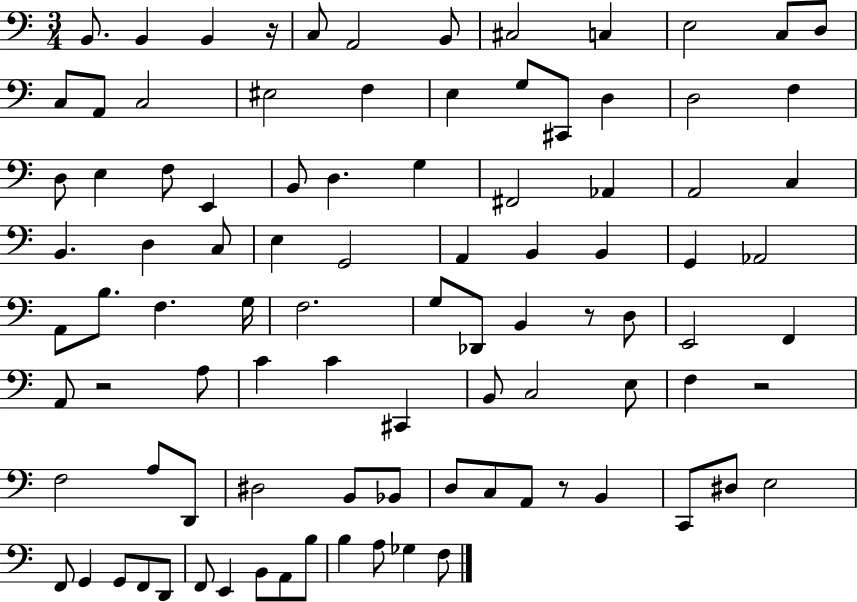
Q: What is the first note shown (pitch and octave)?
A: B2